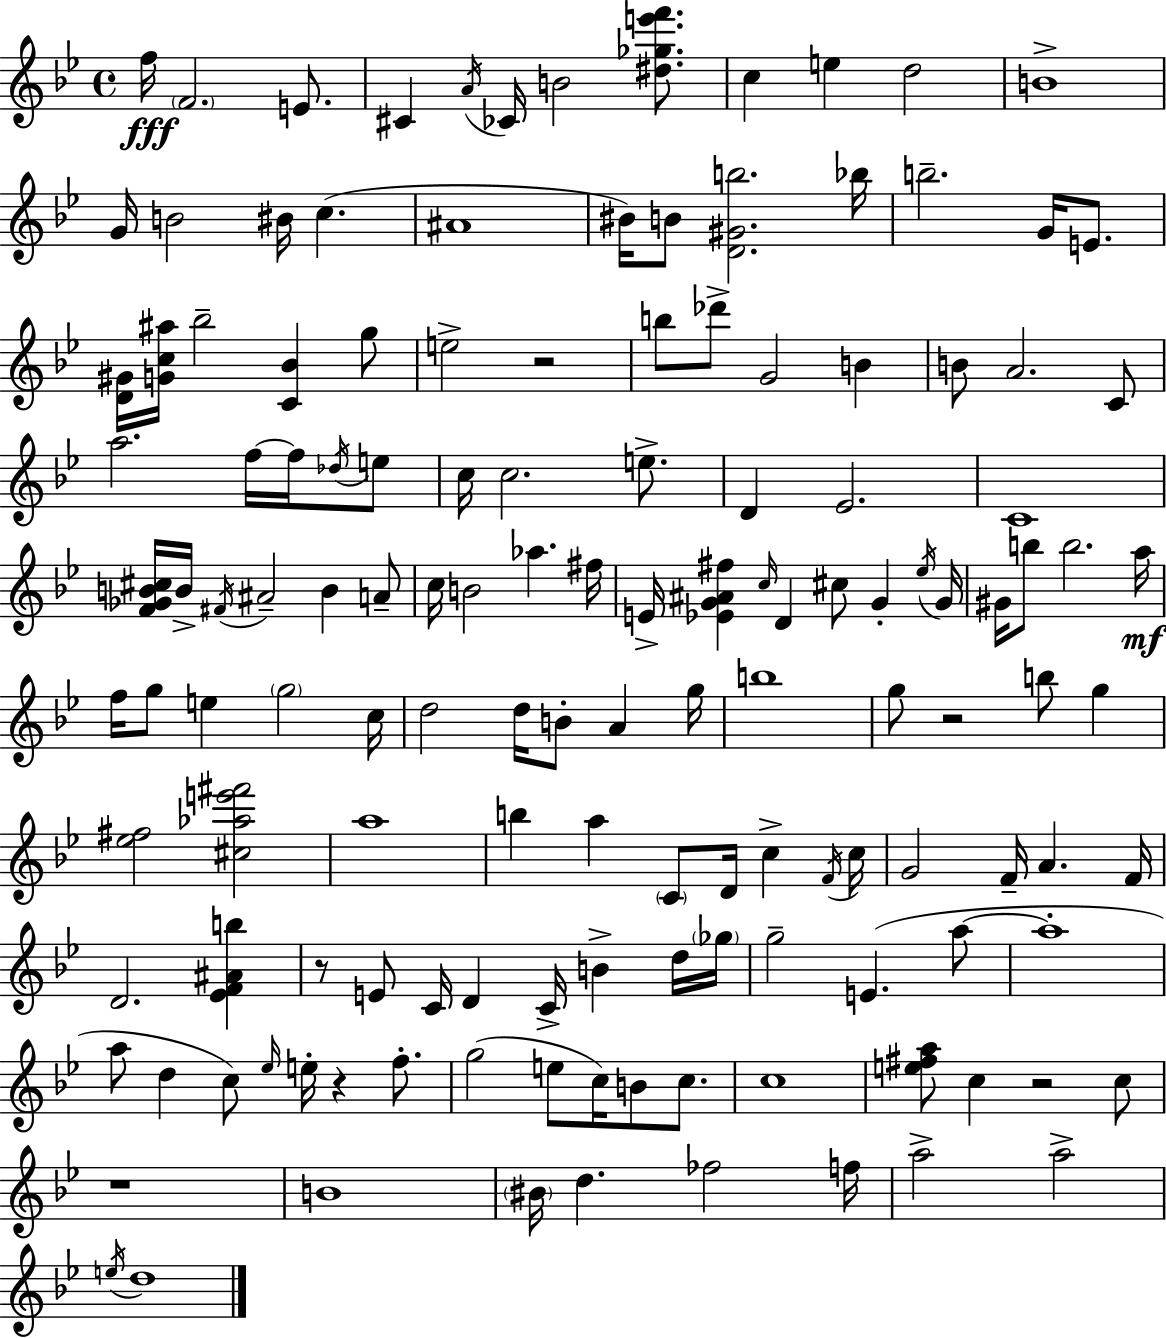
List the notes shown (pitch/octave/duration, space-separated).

F5/s F4/h. E4/e. C#4/q {A4/s} Cb4/s B4/h [D#5,Gb5,E6,F6]/e. C5/q E5/q D5/h B4/w G4/s B4/h B#4/s C5/q. A#4/w B#4/s B4/e [D4,G#4,B5]/h. Bb5/s B5/h. G4/s E4/e. [D4,G#4]/s [G4,C5,A#5]/s Bb5/h [C4,Bb4]/q G5/e E5/h R/h B5/e Db6/e G4/h B4/q B4/e A4/h. C4/e A5/h. F5/s F5/s {Db5/s} E5/e C5/s C5/h. E5/e. D4/q Eb4/h. C4/w [F4,Gb4,B4,C#5]/s B4/s {F#4/s} A#4/h B4/q A4/e C5/s B4/h Ab5/q. F#5/s E4/s [Eb4,G4,A#4,F#5]/q {C5/s} D4/q C#5/e G4/q {Eb5/s} G4/s G#4/s B5/e B5/h. A5/s F5/s G5/e E5/q G5/h C5/s D5/h D5/s B4/e A4/q G5/s B5/w G5/e R/h B5/e G5/q [Eb5,F#5]/h [C#5,Ab5,E6,F#6]/h A5/w B5/q A5/q C4/e D4/s C5/q {F4/s} C5/s G4/h F4/s A4/q. F4/s D4/h. [Eb4,F4,A#4,B5]/q R/e E4/e C4/s D4/q C4/s B4/q D5/s Gb5/s G5/h E4/q. A5/e A5/w A5/e D5/q C5/e {Eb5/s} E5/s R/q F5/e. G5/h E5/e C5/s B4/e C5/e. C5/w [E5,F#5,A5]/e C5/q R/h C5/e R/w B4/w B#4/s D5/q. Fb5/h F5/s A5/h A5/h {E5/s} D5/w